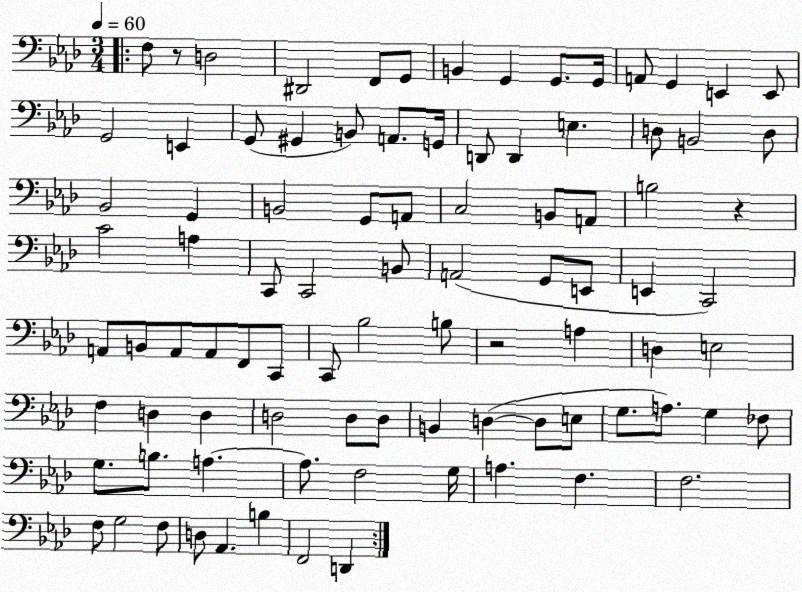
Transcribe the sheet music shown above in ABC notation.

X:1
T:
M:3/4
L:1/8
Q:1/4=60
K:Ab clef=bass
|: F, z =D,4 | ^D,,4 F,, G,, | =B,,2 G,,2 G,,3/2 G,,/2 | =A,, G,,2 =E,,2 =E,, |
G,,4 =E,,2 | (G,, ^G,,2 =B,,) =A,,3/2 =G,,/2 | =D,, =D,,2 =E,3 | =D, =B,,4 =D, |
B,,4 G,,2 | =B,,4 G,, =A,, | C,4 =B,, =A,, | =B,4 z2 |
C4 =A,2 | C,, C,,4 =B,, | (=A,,4 G,, =E,, | =E,,2 C,,4) |
=A,, =B,, =A,, =A,, F,, C,, | C,, B,4 =B, | z4 =A,2 | =D,2 =E,4 |
F,2 =D,2 =D,2 | =D,4 =D, =D, | =B,,2 (=D,2- =D, =E, | G,3/2 =A,3/2) G,2 _F, |
G,3/2 =B,3/2 =A,3- | =A,3/2 F,4 G,/2 | =A,3 F,3 | F,6 |
F, G,4 F, | =D, A,,3 =B,2 | F,,4 =D,,2 :|